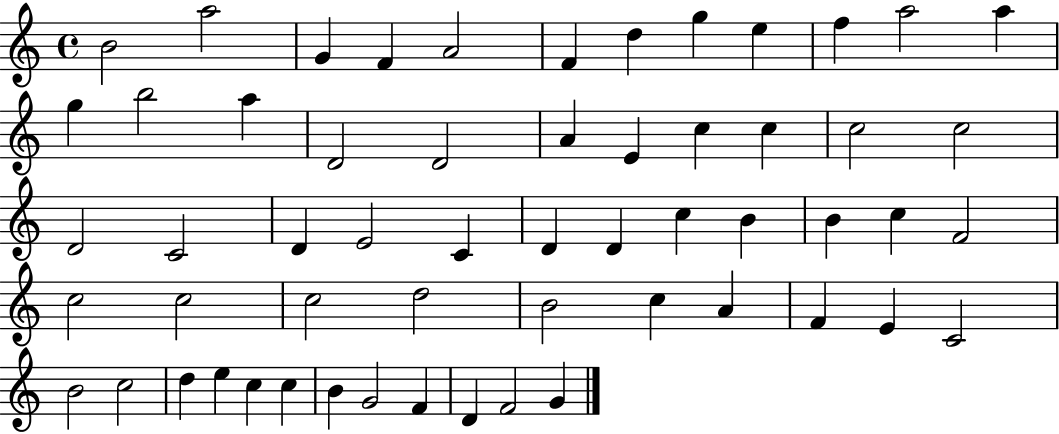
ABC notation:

X:1
T:
M:C
L:1/8
K:C
B4 a4 | G2 F2 A4 | F2 d2 g2 e2 | f2 a4 a2 |
g2 b4 a2 | D4 D4 | A2 E2 c2 c2 | c4 c4 |
D4 C4 | D2 E4 C2 | D2 D2 c2 B2 | B2 c2 F4 |
c4 c4 | c4 d4 | B4 c2 A2 | F2 E2 C4 |
B4 c4 | d2 e2 c2 c2 | B2 G4 F2 | D2 F4 G2 |]